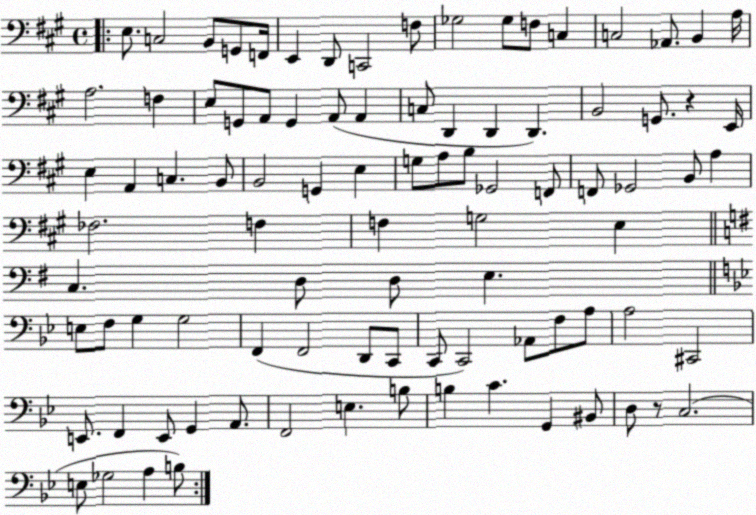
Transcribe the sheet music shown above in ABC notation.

X:1
T:
M:C
L:1/8
K:A clef=bass
|: E,3/2 =C,4 B,, =G,, =F,,/2 | E,,2 D,, =C,,4 =F, | _G,4 _G, =F, =C,2 | =C,4 _A,,3/2 B,,2 =A,/2 |
A,6 =F,2 | E, =G,, A,, =G,,2 (A,, A,,2 | =C, D,,2 D,,2 D,,3) | B,,4 =G,,3/2 z2 E,,/2 |
E,2 A,,2 =C,3 B,, | B,,4 =G,,2 E,2 | =G, A, B, _G,,4 =F,, | =F,, _G,,4 B,, A,2 |
_F,6 =F,2 | =F,2 =G,4 E,2 ||
K:G clef=bass
C,3 D, D, E,3 ||
K:Bb clef=bass
=E, F, G,2 G,4 | (F,,2 F,,4 D,, C,, | C,, C,,4) _A,, F, =A, | A,4 ^C,,4 |
=E,,3/2 F,,2 =E,, G,,2 A,,3/2 | F,,4 =E,3 =B, | =B,2 C3 G,,2 ^B,, | D, z (C,6 |
=E, _G,4 A,2 =B,) :|